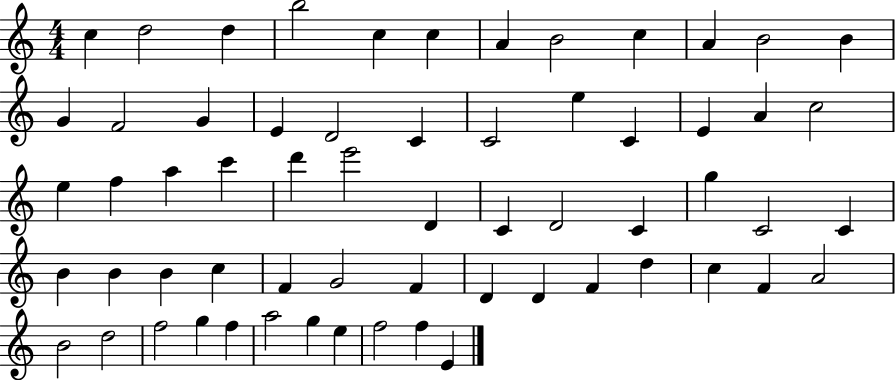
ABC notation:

X:1
T:
M:4/4
L:1/8
K:C
c2 d4 d2 | b4 c2 c2 | A2 B4 c2 | A2 B4 B2 |
G2 F4 G2 | E2 D4 C2 | C4 e2 C2 | E2 A2 c4 |
e2 f2 a2 c'2 | d'2 e'4 D2 | C2 D4 C2 | g2 C4 C2 |
B2 B2 B2 c2 | F2 G4 F2 | D2 D2 F2 d2 | c2 F2 A4 |
B4 d4 | f4 g2 f2 | a4 g2 e2 | f4 f2 E2 |]